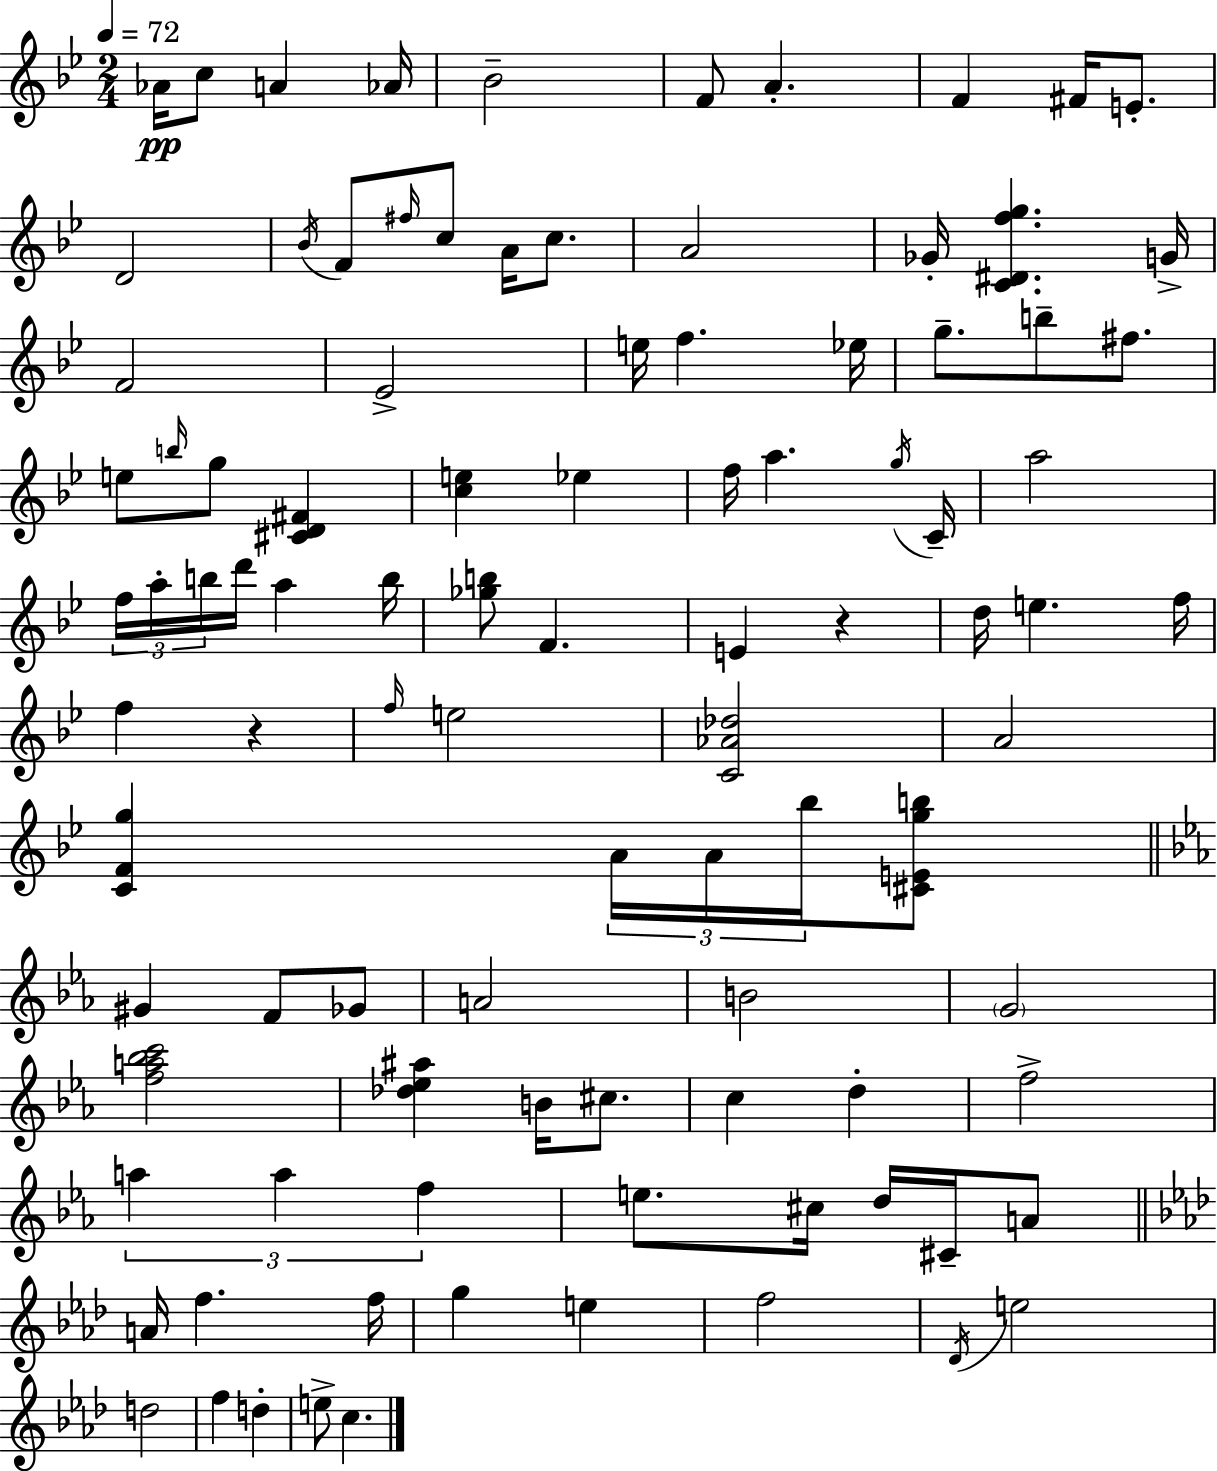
{
  \clef treble
  \numericTimeSignature
  \time 2/4
  \key g \minor
  \tempo 4 = 72
  aes'16\pp c''8 a'4 aes'16 | bes'2-- | f'8 a'4.-. | f'4 fis'16 e'8.-. | \break d'2 | \acciaccatura { bes'16 } f'8 \grace { fis''16 } c''8 a'16 c''8. | a'2 | ges'16-. <c' dis' f'' g''>4. g'16-> | \break f'2 | ees'2-> | e''16 f''4. ees''16 | g''8.-- b''8-- fis''8. | \break e''8 \grace { b''16 } g''8 <cis' d' fis'>4 | <c'' e''>4 ees''4 | f''16 a''4. \acciaccatura { g''16 } c'16-- | a''2 | \break \tuplet 3/2 { f''16 a''16-. b''16 } d'''16 a''4 b''16 | <ges'' b''>8 f'4. | e'4 r4 | d''16 e''4. f''16 | \break f''4 r4 | \grace { f''16 } e''2 | <c' aes' des''>2 | a'2 | \break <c' f' g''>4 \tuplet 3/2 { a'16 a'16 bes''16 } <cis' e' g'' b''>8 | \bar "||" \break \key ees \major gis'4 f'8 ges'8 | a'2 | b'2 | \parenthesize g'2 | \break <f'' a'' bes'' c'''>2 | <des'' ees'' ais''>4 b'16 cis''8. | c''4 d''4-. | f''2-> | \break \tuplet 3/2 { a''4 a''4 f''4 } | e''8. cis''16 d''16 cis'16-- a'8 | \bar "||" \break \key aes \major a'16 f''4. f''16 | g''4 e''4 | f''2 | \acciaccatura { des'16 } e''2 | \break d''2 | f''4 d''4-. | e''8-> c''4. | \bar "|."
}